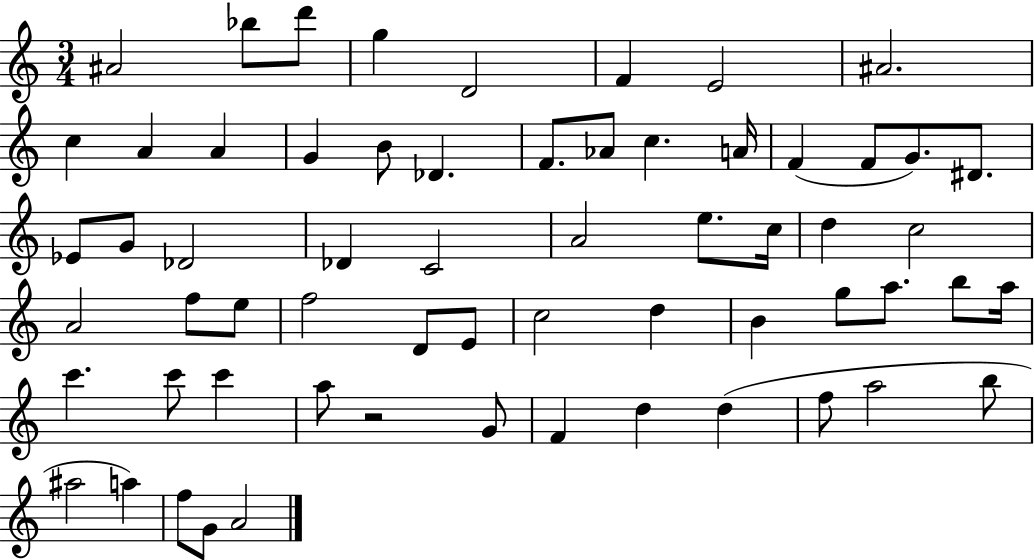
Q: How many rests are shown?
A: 1